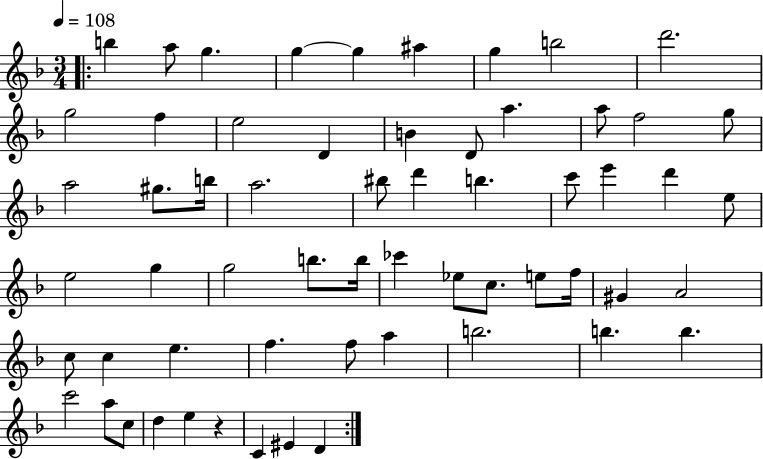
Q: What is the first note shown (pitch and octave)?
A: B5